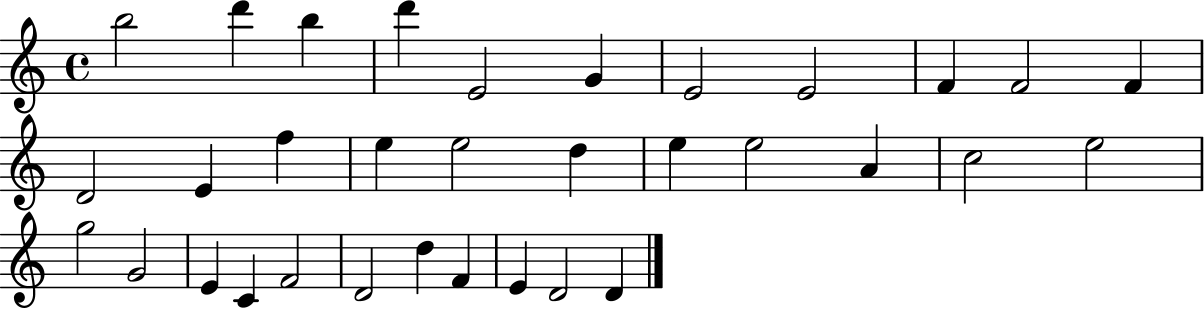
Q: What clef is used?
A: treble